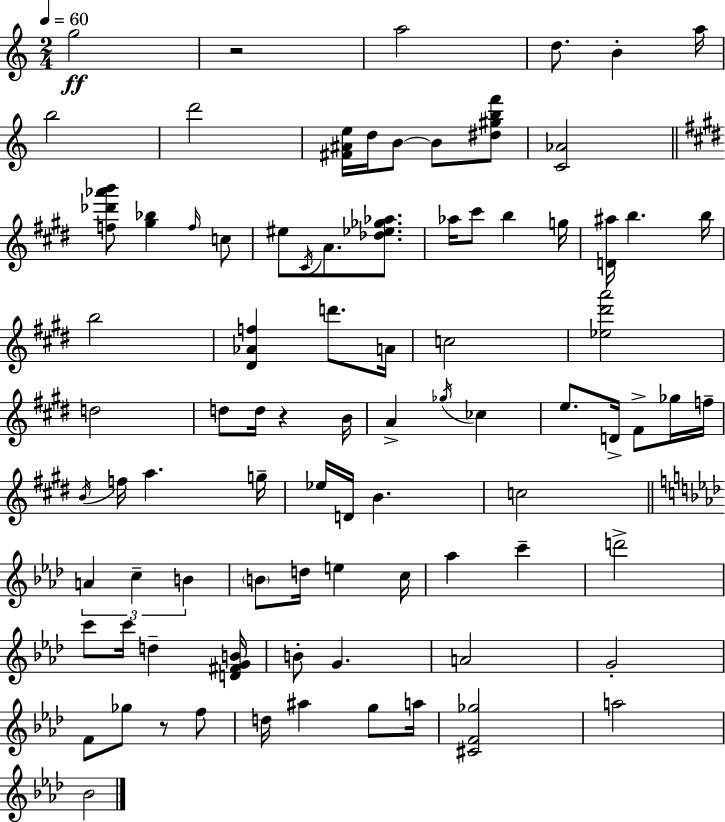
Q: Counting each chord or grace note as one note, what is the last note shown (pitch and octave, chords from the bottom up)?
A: Bb4